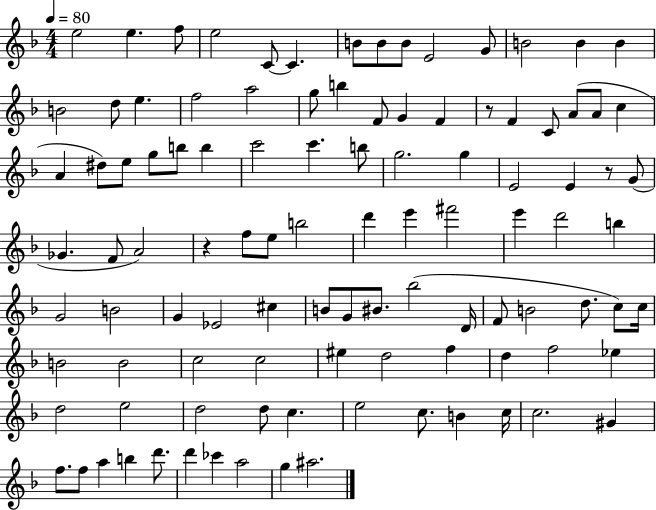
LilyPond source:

{
  \clef treble
  \numericTimeSignature
  \time 4/4
  \key f \major
  \tempo 4 = 80
  e''2 e''4. f''8 | e''2 c'8~ c'4. | b'8 b'8 b'8 e'2 g'8 | b'2 b'4 b'4 | \break b'2 d''8 e''4. | f''2 a''2 | g''8 b''4 f'8 g'4 f'4 | r8 f'4 c'8 a'8( a'8 c''4 | \break a'4 dis''8) e''8 g''8 b''8 b''4 | c'''2 c'''4. b''8 | g''2. g''4 | e'2 e'4 r8 g'8( | \break ges'4. f'8 a'2) | r4 f''8 e''8 b''2 | d'''4 e'''4 fis'''2 | e'''4 d'''2 b''4 | \break g'2 b'2 | g'4 ees'2 cis''4 | b'8 g'8 bis'8. bes''2( d'16 | f'8 b'2 d''8. c''8) c''16 | \break b'2 b'2 | c''2 c''2 | eis''4 d''2 f''4 | d''4 f''2 ees''4 | \break d''2 e''2 | d''2 d''8 c''4. | e''2 c''8. b'4 c''16 | c''2. gis'4 | \break f''8. f''8 a''4 b''4 d'''8. | d'''4 ces'''4 a''2 | g''4 ais''2. | \bar "|."
}